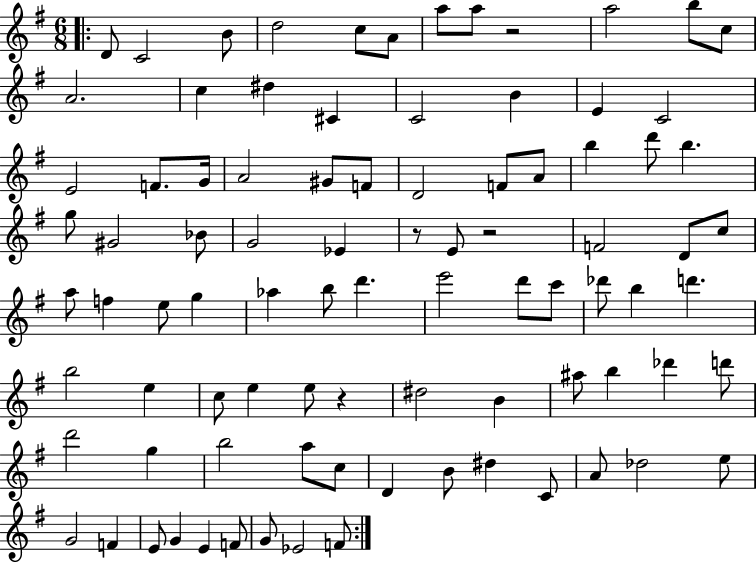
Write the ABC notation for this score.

X:1
T:
M:6/8
L:1/8
K:G
|: D C4 B | d4 c A | a a z4 | a4 b c |
A6 | c2 ^d2 ^C2 | C4 B2 | E2 C4 |
E4 =F3/2 G/2 | A4 ^G =F | D4 =F A | b2 d' b3 |
g ^G4 _B | G4 _E2 | z E z4 | =F4 D c |
a =f2 e g2 | _a2 b d'3 | e'4 d' c' | _d' b2 =d'3 |
b4 e2 | c e2 e z2 | ^d4 B2 | ^a b2 _d'2 =d' |
d'4 g2 | b4 a c | D2 B ^d2 C | A _d4 e |
G4 =F2 | E G2 E2 =F | G _E4 =F :|